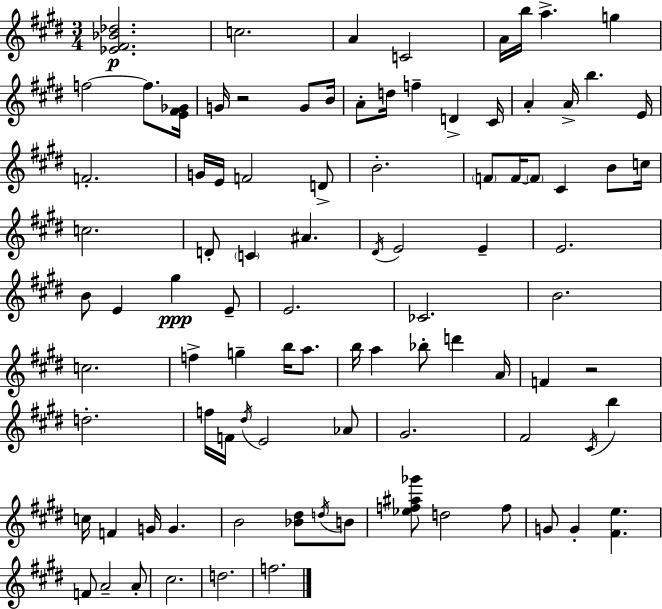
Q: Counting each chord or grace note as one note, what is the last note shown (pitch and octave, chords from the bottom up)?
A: F5